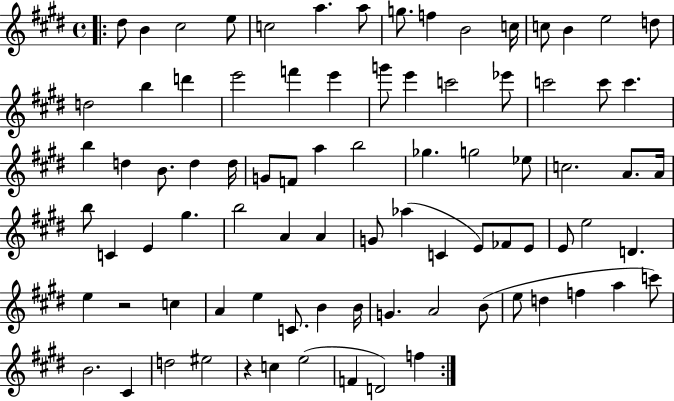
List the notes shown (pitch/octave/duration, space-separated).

D#5/e B4/q C#5/h E5/e C5/h A5/q. A5/e G5/e. F5/q B4/h C5/s C5/e B4/q E5/h D5/e D5/h B5/q D6/q E6/h F6/q E6/q G6/e E6/q C6/h Eb6/e C6/h C6/e C6/q. B5/q D5/q B4/e. D5/q D5/s G4/e F4/e A5/q B5/h Gb5/q. G5/h Eb5/e C5/h. A4/e. A4/s B5/e C4/q E4/q G#5/q. B5/h A4/q A4/q G4/e Ab5/q C4/q E4/e Fb4/e E4/e E4/e E5/h D4/q. E5/q R/h C5/q A4/q E5/q C4/e. B4/q B4/s G4/q. A4/h B4/e E5/e D5/q F5/q A5/q C6/e B4/h. C#4/q D5/h E#5/h R/q C5/q E5/h F4/q D4/h F5/q